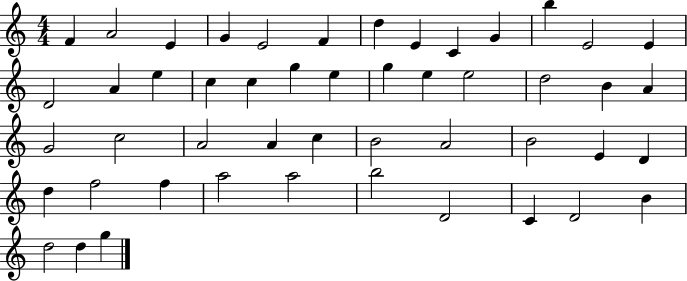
F4/q A4/h E4/q G4/q E4/h F4/q D5/q E4/q C4/q G4/q B5/q E4/h E4/q D4/h A4/q E5/q C5/q C5/q G5/q E5/q G5/q E5/q E5/h D5/h B4/q A4/q G4/h C5/h A4/h A4/q C5/q B4/h A4/h B4/h E4/q D4/q D5/q F5/h F5/q A5/h A5/h B5/h D4/h C4/q D4/h B4/q D5/h D5/q G5/q